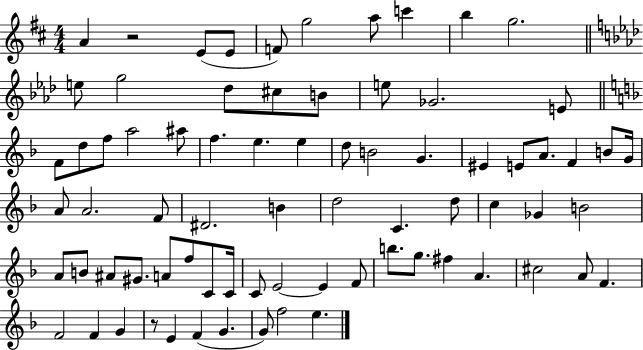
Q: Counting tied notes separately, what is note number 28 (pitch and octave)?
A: G4